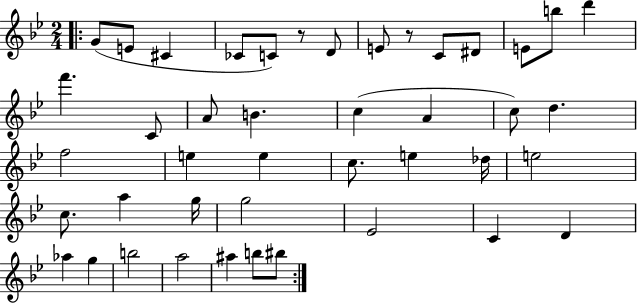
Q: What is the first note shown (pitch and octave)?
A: G4